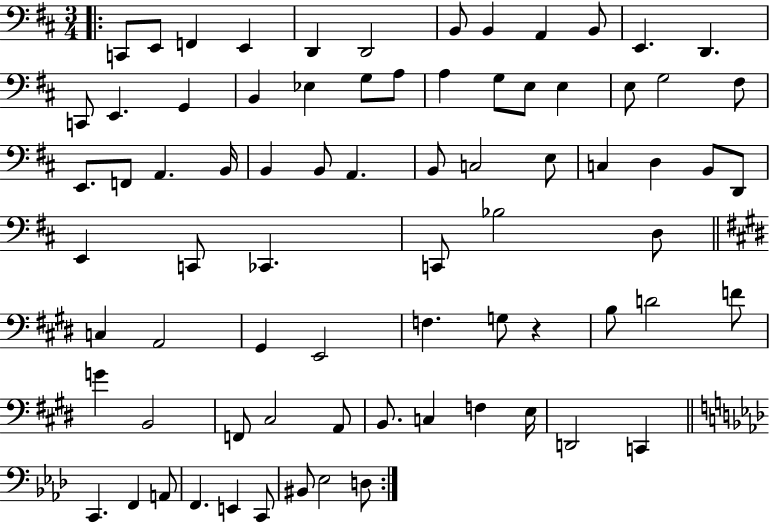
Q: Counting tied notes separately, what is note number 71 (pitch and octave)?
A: E2